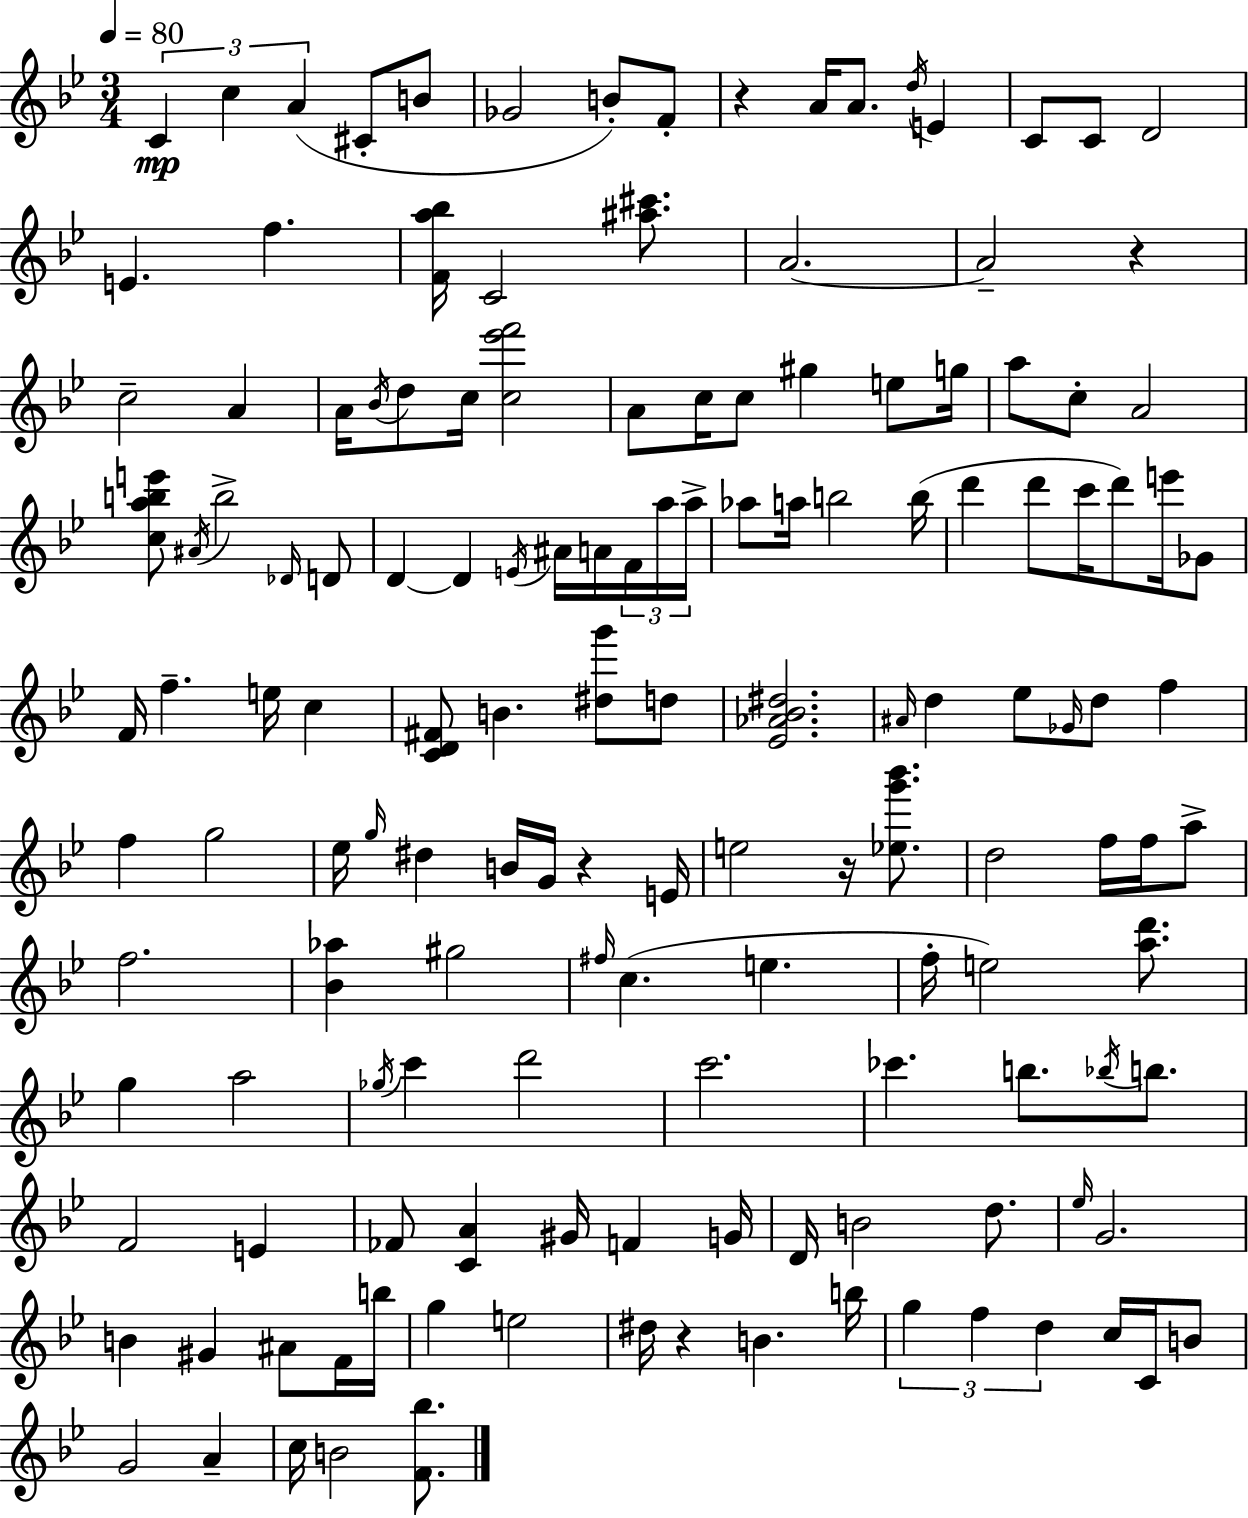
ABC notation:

X:1
T:
M:3/4
L:1/8
Q:1/4=80
K:Bb
(3!mp!C2 c2 (A2 .^C =B | _G4 .=B) .F | z2 A/2 A3/2 {/d/2} =E2 | C C D4 |
=E3 f3 | [Fab]/2 C4 [^a^c']3/2 | A6- | !tenuto!A4 z2 |
!tenuto!c4 A2 | A/2 {/B/2} d c/2 [ce'f']4 | A c/2 c ^g2 =e =g/2 | a .c A4 |
[ca=b=e'] {/^A/2} !accent!=b4 {_D/2} =D | D2- D2 {/=E/2} ^A/2 =A/2 (3F/2 =a/2 !accent!=a/2 | _a =a/2 =b4 (=b/2 | d'2 d' c'/2 d') =e'/2 _G |
F/2 !tenuto!f3 =e/2 c2 | [CD^F] =B3 [^dg'] =d | [E_AB^d]6 | {^A/2} d2 e {_G/2} d f2 |
f2 g4 | e/2 {g/2} ^d2 =B/2 G/2 z2 =E/2 | =e4 z/2 [_eg'b']3/2 | d4 f/2 f/2 !accent!a |
f6 | [B_a]2 ^g4 | {^f/2} (c3 =e3 | .f/2 =e4) [ad']3/2 |
g2 a4 | {/_g/2} c'2 d'4 | c'6 | _c'3 =b3/2 {/_b/2} =b3/2 |
F4 =E2 | _F [CA]2 ^G/2 =F2 =G/2 | D/2 =B4 d3/2 | {e/2} G6 |
=B2 ^G2 ^A F/2 =b/2 | g2 =e4 | ^d/2 z2 =B3 =b/2 | (3g2 f2 d2 c/2 C/2 =B |
G4 !tenuto!A2 | c/2 =B4 [F_b]3/2 |]